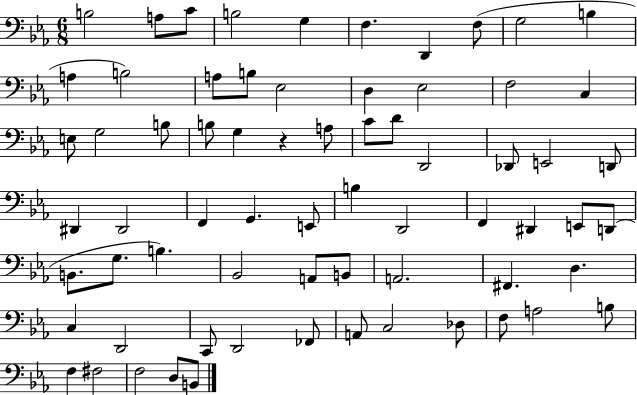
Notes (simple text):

B3/h A3/e C4/e B3/h G3/q F3/q. D2/q F3/e G3/h B3/q A3/q B3/h A3/e B3/e Eb3/h D3/q Eb3/h F3/h C3/q E3/e G3/h B3/e B3/e G3/q R/q A3/e C4/e D4/e D2/h Db2/e E2/h D2/e D#2/q D#2/h F2/q G2/q. E2/e B3/q D2/h F2/q D#2/q E2/e D2/e B2/e. G3/e. B3/q. Bb2/h A2/e B2/e A2/h. F#2/q. D3/q. C3/q D2/h C2/e D2/h Fb2/e A2/e C3/h Db3/e F3/e A3/h B3/e F3/q F#3/h F3/h D3/e B2/e